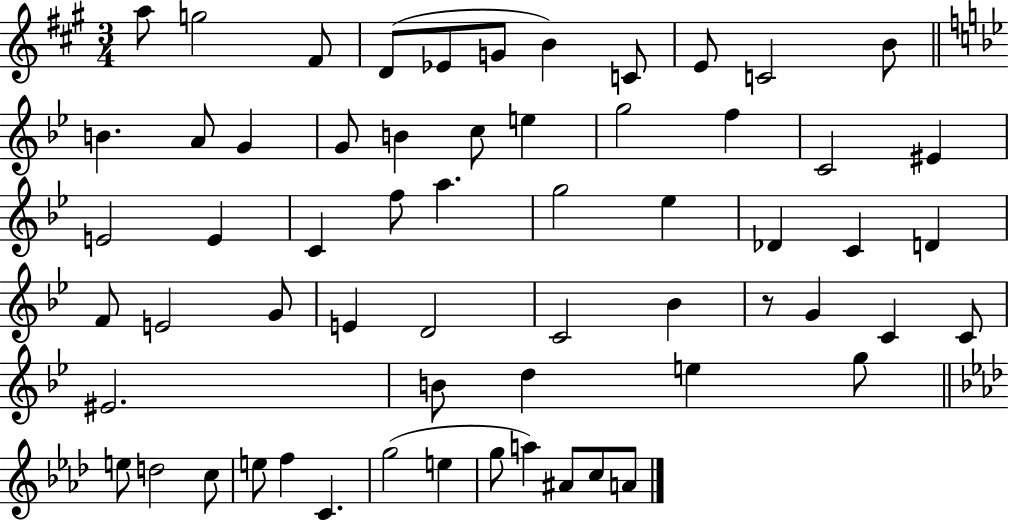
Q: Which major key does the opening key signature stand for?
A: A major